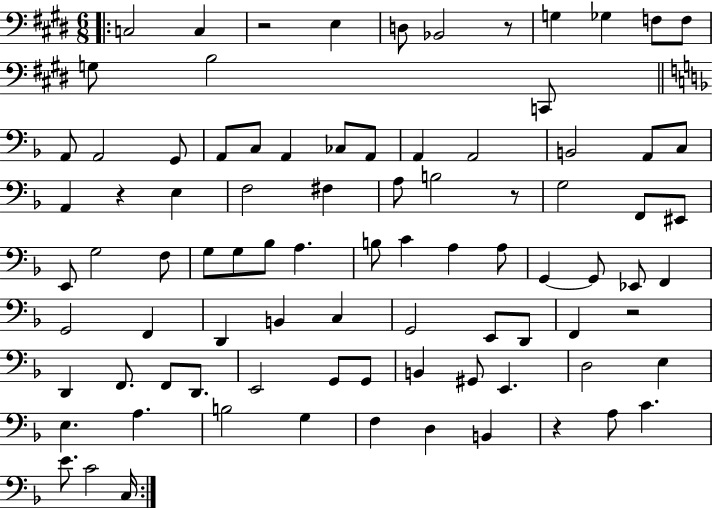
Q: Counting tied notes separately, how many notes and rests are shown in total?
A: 88